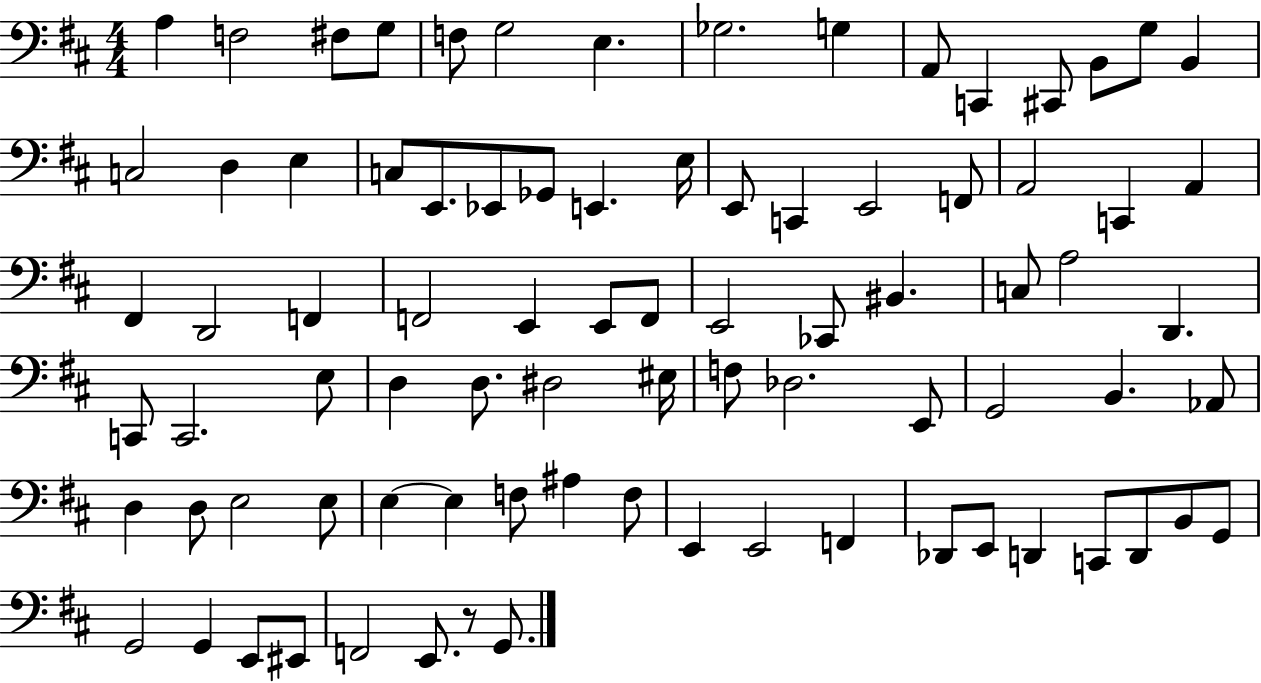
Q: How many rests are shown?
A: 1